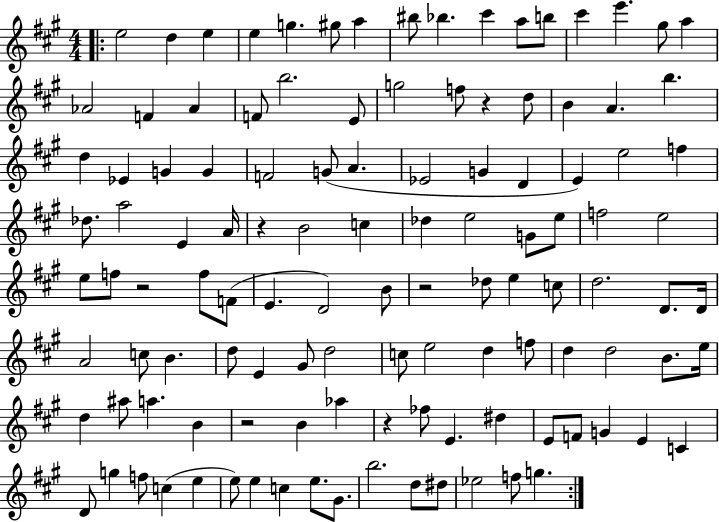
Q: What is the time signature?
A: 4/4